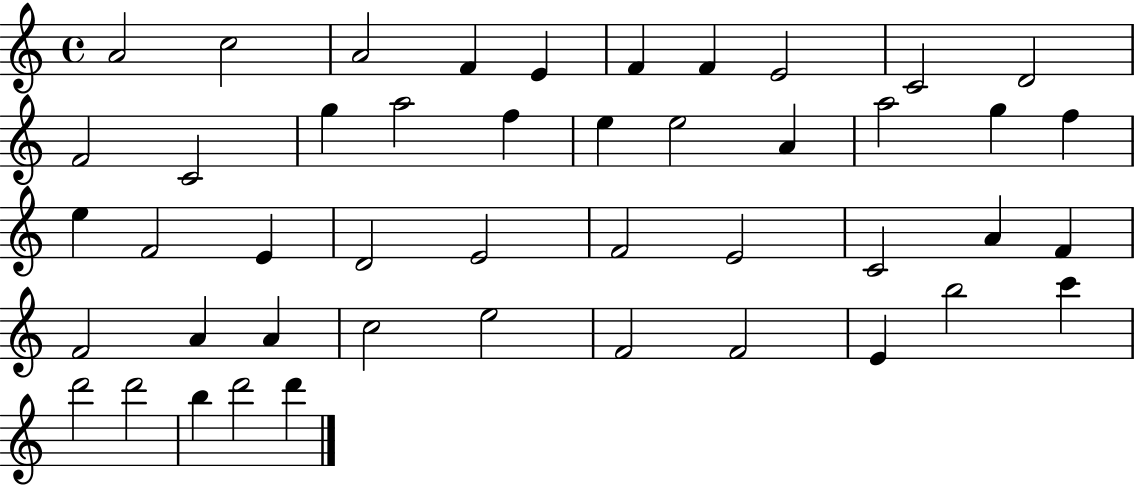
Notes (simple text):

A4/h C5/h A4/h F4/q E4/q F4/q F4/q E4/h C4/h D4/h F4/h C4/h G5/q A5/h F5/q E5/q E5/h A4/q A5/h G5/q F5/q E5/q F4/h E4/q D4/h E4/h F4/h E4/h C4/h A4/q F4/q F4/h A4/q A4/q C5/h E5/h F4/h F4/h E4/q B5/h C6/q D6/h D6/h B5/q D6/h D6/q